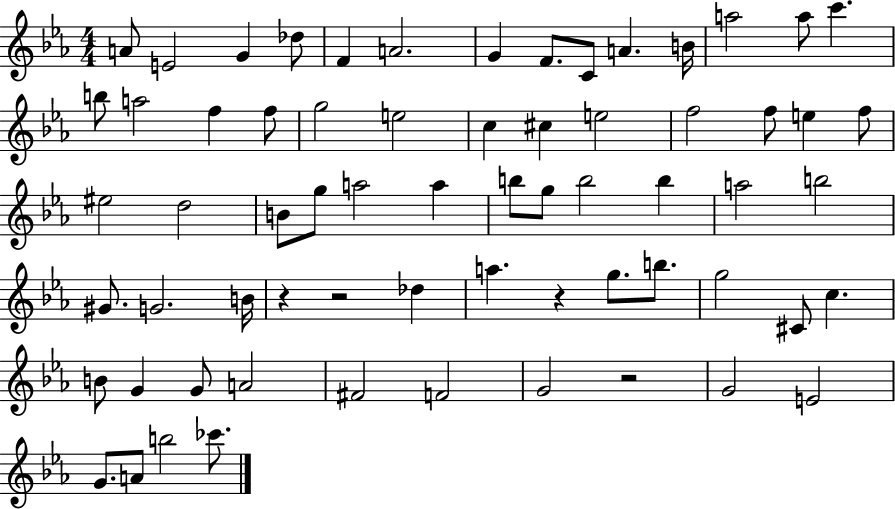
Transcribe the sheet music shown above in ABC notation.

X:1
T:
M:4/4
L:1/8
K:Eb
=A =E4 G2 _d | F2 =A6 | G2 F3/2 C =A3 =B/2 | =a4 =a c'3 |
=b =a4 f2 f | g4 =e4 | c2 ^c2 =e4 | f4 f =e2 f |
^e4 d4 | =B g =a4 =a2 | =b g =b4 =b2 | =a4 =b4 |
^G3/2 =G6 =B/2 | z2 z4 _d2 | =a3 z2 g3/2 =b3/2 | g4 ^C =c3 |
=B G2 G =A4 | ^F4 =F4 | G4 z4 | G4 =E4 |
G3/2 =A =b4 _c'3/2 |]